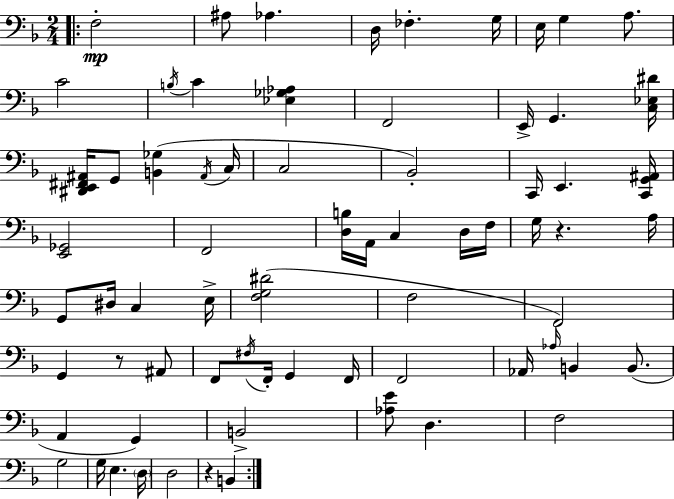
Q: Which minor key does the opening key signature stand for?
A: D minor